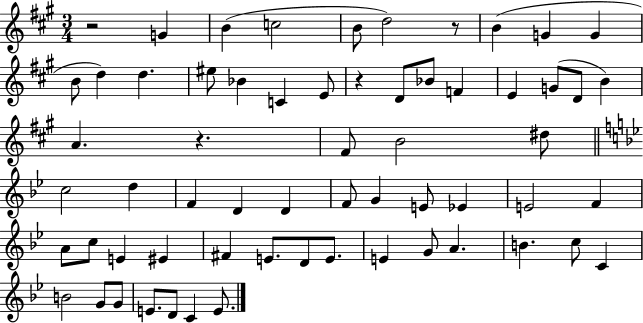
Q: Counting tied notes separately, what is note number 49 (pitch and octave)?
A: B4